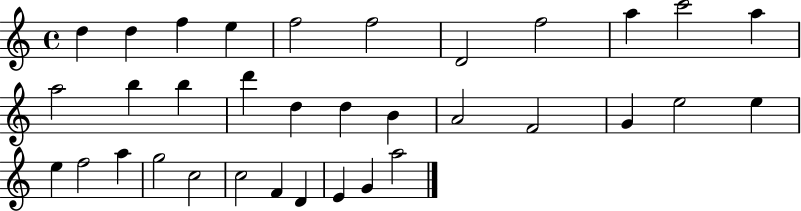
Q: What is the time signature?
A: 4/4